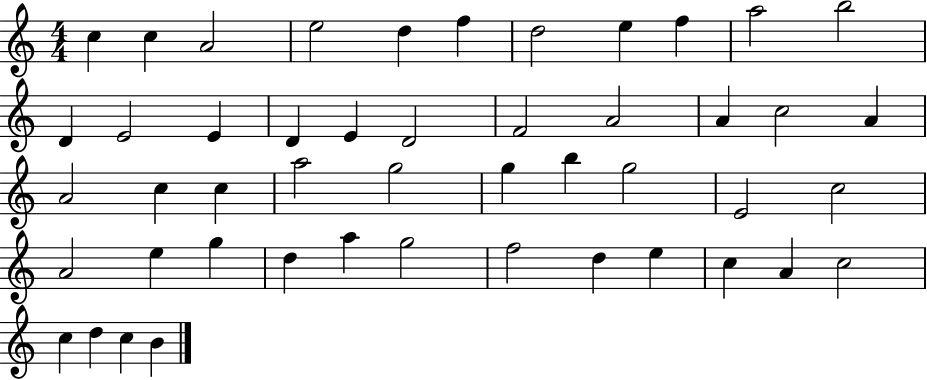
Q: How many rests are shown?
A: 0